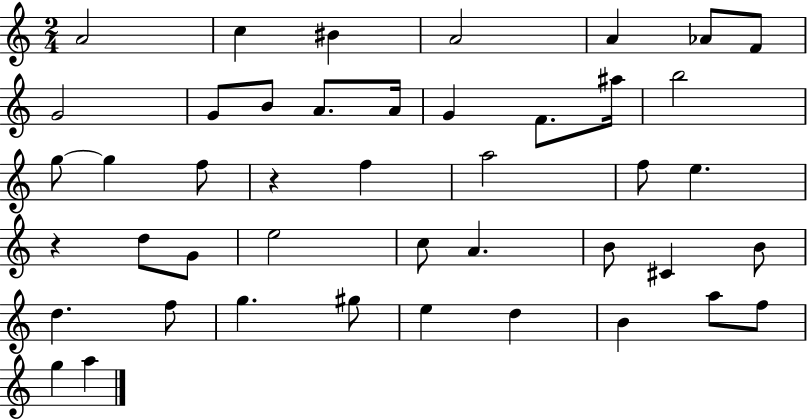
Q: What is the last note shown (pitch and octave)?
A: A5